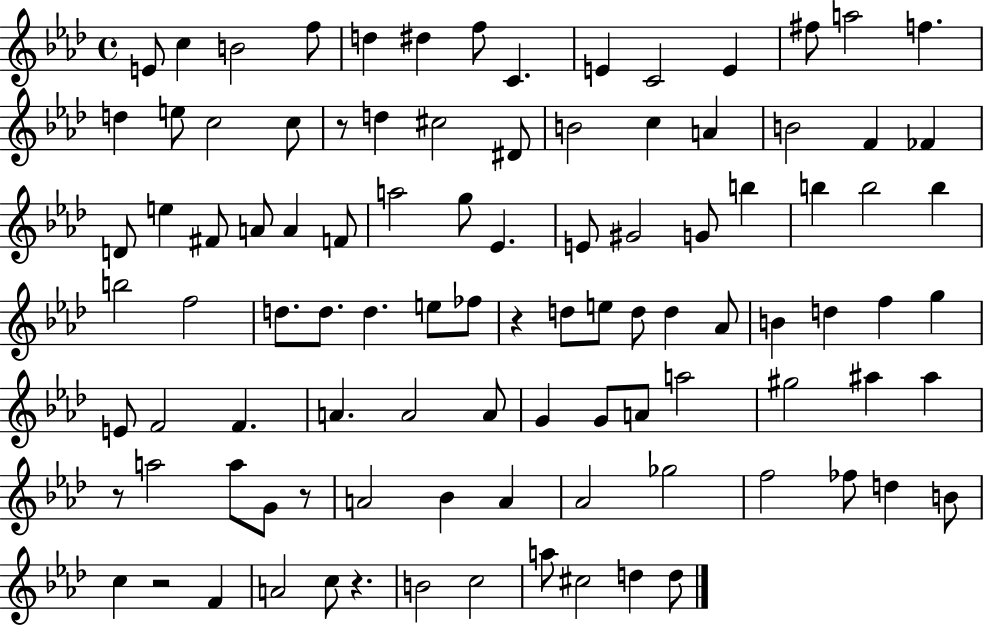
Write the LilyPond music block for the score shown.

{
  \clef treble
  \time 4/4
  \defaultTimeSignature
  \key aes \major
  e'8 c''4 b'2 f''8 | d''4 dis''4 f''8 c'4. | e'4 c'2 e'4 | fis''8 a''2 f''4. | \break d''4 e''8 c''2 c''8 | r8 d''4 cis''2 dis'8 | b'2 c''4 a'4 | b'2 f'4 fes'4 | \break d'8 e''4 fis'8 a'8 a'4 f'8 | a''2 g''8 ees'4. | e'8 gis'2 g'8 b''4 | b''4 b''2 b''4 | \break b''2 f''2 | d''8. d''8. d''4. e''8 fes''8 | r4 d''8 e''8 d''8 d''4 aes'8 | b'4 d''4 f''4 g''4 | \break e'8 f'2 f'4. | a'4. a'2 a'8 | g'4 g'8 a'8 a''2 | gis''2 ais''4 ais''4 | \break r8 a''2 a''8 g'8 r8 | a'2 bes'4 a'4 | aes'2 ges''2 | f''2 fes''8 d''4 b'8 | \break c''4 r2 f'4 | a'2 c''8 r4. | b'2 c''2 | a''8 cis''2 d''4 d''8 | \break \bar "|."
}